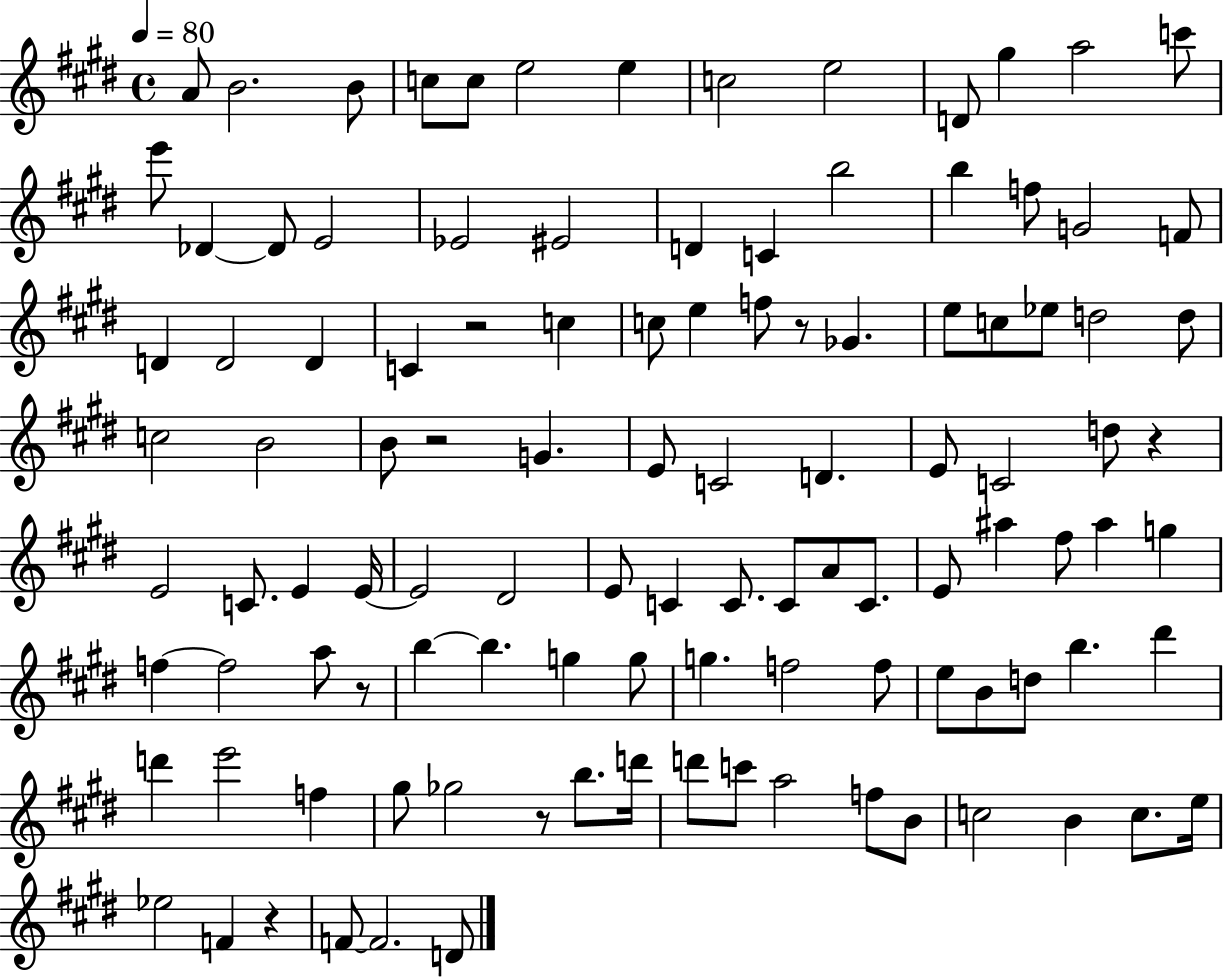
{
  \clef treble
  \time 4/4
  \defaultTimeSignature
  \key e \major
  \tempo 4 = 80
  a'8 b'2. b'8 | c''8 c''8 e''2 e''4 | c''2 e''2 | d'8 gis''4 a''2 c'''8 | \break e'''8 des'4~ des'8 e'2 | ees'2 eis'2 | d'4 c'4 b''2 | b''4 f''8 g'2 f'8 | \break d'4 d'2 d'4 | c'4 r2 c''4 | c''8 e''4 f''8 r8 ges'4. | e''8 c''8 ees''8 d''2 d''8 | \break c''2 b'2 | b'8 r2 g'4. | e'8 c'2 d'4. | e'8 c'2 d''8 r4 | \break e'2 c'8. e'4 e'16~ | e'2 dis'2 | e'8 c'4 c'8. c'8 a'8 c'8. | e'8 ais''4 fis''8 ais''4 g''4 | \break f''4~ f''2 a''8 r8 | b''4~ b''4. g''4 g''8 | g''4. f''2 f''8 | e''8 b'8 d''8 b''4. dis'''4 | \break d'''4 e'''2 f''4 | gis''8 ges''2 r8 b''8. d'''16 | d'''8 c'''8 a''2 f''8 b'8 | c''2 b'4 c''8. e''16 | \break ees''2 f'4 r4 | f'8~ f'2. d'8 | \bar "|."
}